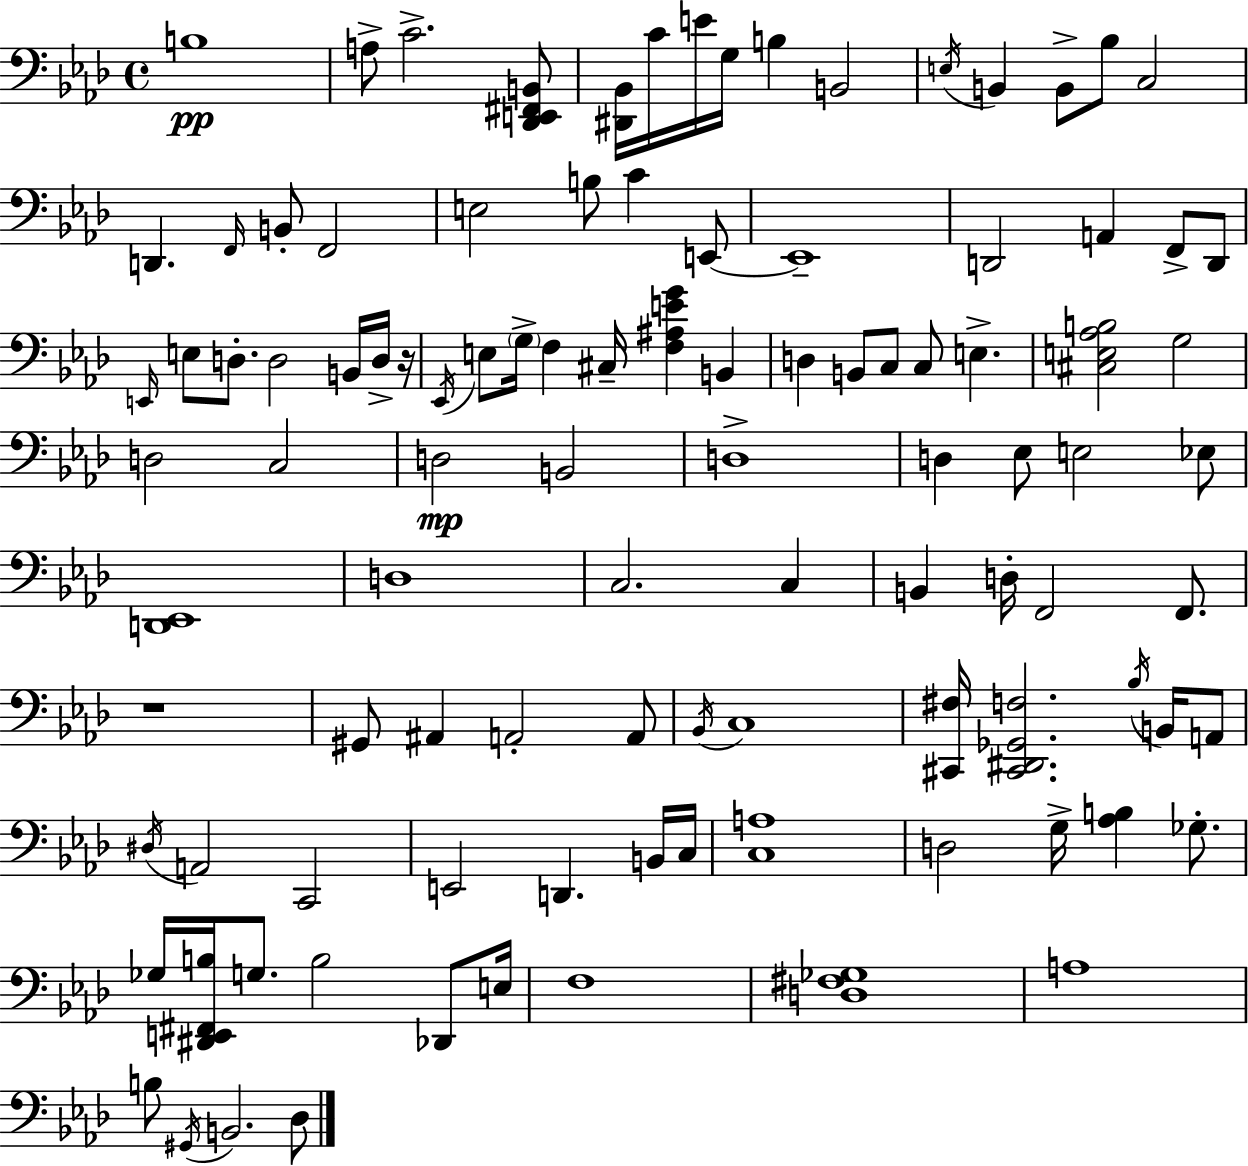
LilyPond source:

{
  \clef bass
  \time 4/4
  \defaultTimeSignature
  \key aes \major
  b1\pp | a8-> c'2.-> <des, e, fis, b,>8 | <dis, bes,>16 c'16 e'16 g16 b4 b,2 | \acciaccatura { e16 } b,4 b,8-> bes8 c2 | \break d,4. \grace { f,16 } b,8-. f,2 | e2 b8 c'4 e,8~ | e,1-- | d,2 a,4 f,8-> d,8 | \break \grace { e,16 } e8 d8.-. d2 b,16 d16-> r16 | \acciaccatura { ees,16 } e8 \parenthesize g16-> f4 cis16-- <f ais e' g'>4 b,4 | d4 b,8 c8 c8 e4.-> | <cis e aes b>2 g2 | \break d2 c2 | d2\mp b,2 | d1-> | d4 ees8 e2 ees8 | \break <d, ees,>1 | d1 | c2. c4 | b,4 d16-. f,2 f,8. | \break r1 | gis,8 ais,4 a,2-. a,8 | \acciaccatura { bes,16 } c1 | <cis, fis>16 <cis, dis, ges, f>2. \acciaccatura { bes16 } b,16 a,8 | \break \acciaccatura { dis16 } a,2 c,2 | e,2 d,4. b,16 c16 | <c a>1 | d2 g16-> <aes b>4 ges8.-. | \break ges16 <dis, e, fis, b>16 g8. b2 des,8 e16 | f1 | <d fis ges>1 | a1 | \break b8 \acciaccatura { gis,16 } b,2. des8 | \bar "|."
}